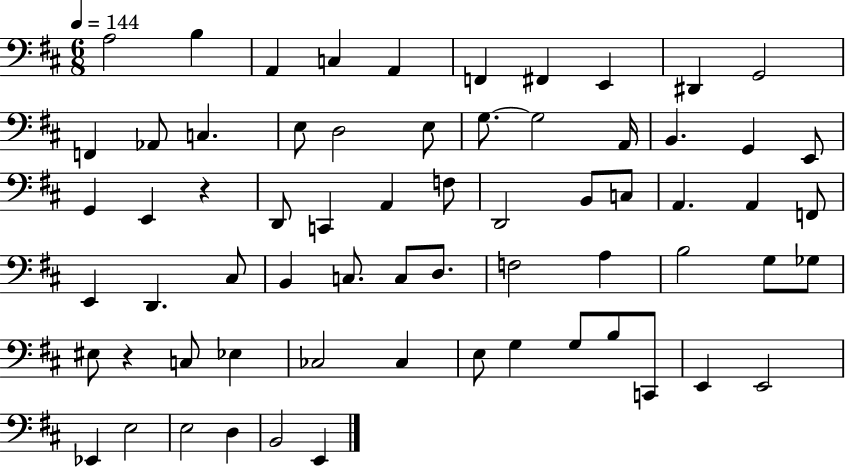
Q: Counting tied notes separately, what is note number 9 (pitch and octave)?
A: D#2